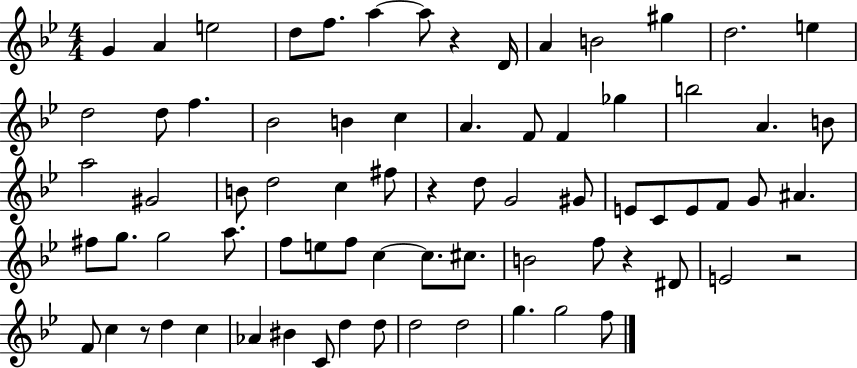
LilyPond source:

{
  \clef treble
  \numericTimeSignature
  \time 4/4
  \key bes \major
  g'4 a'4 e''2 | d''8 f''8. a''4~ a''8 r4 d'16 | a'4 b'2 gis''4 | d''2. e''4 | \break d''2 d''8 f''4. | bes'2 b'4 c''4 | a'4. f'8 f'4 ges''4 | b''2 a'4. b'8 | \break a''2 gis'2 | b'8 d''2 c''4 fis''8 | r4 d''8 g'2 gis'8 | e'8 c'8 e'8 f'8 g'8 ais'4. | \break fis''8 g''8. g''2 a''8. | f''8 e''8 f''8 c''4~ c''8. cis''8. | b'2 f''8 r4 dis'8 | e'2 r2 | \break f'8 c''4 r8 d''4 c''4 | aes'4 bis'4 c'8 d''4 d''8 | d''2 d''2 | g''4. g''2 f''8 | \break \bar "|."
}